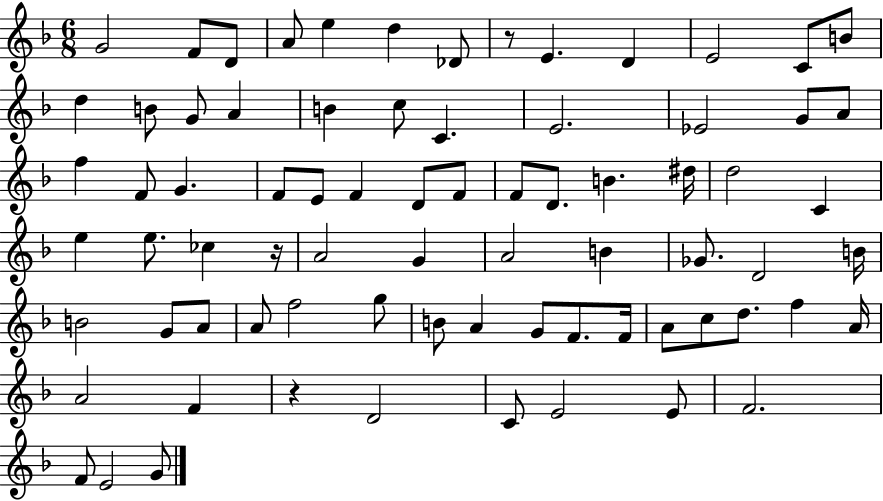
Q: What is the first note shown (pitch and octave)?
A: G4